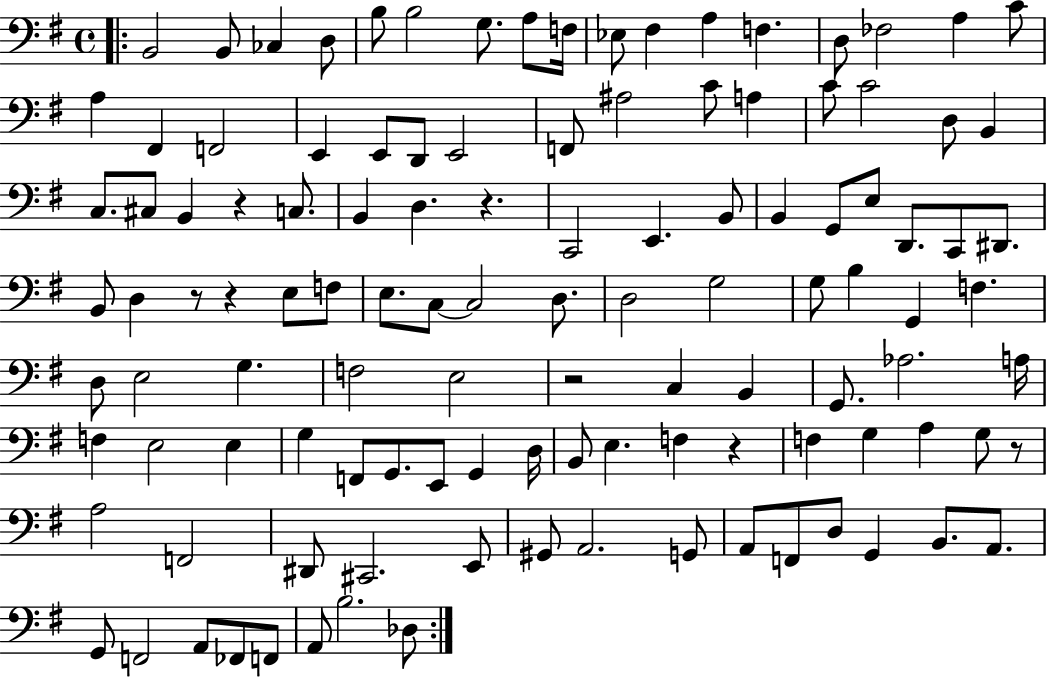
B2/h B2/e Cb3/q D3/e B3/e B3/h G3/e. A3/e F3/s Eb3/e F#3/q A3/q F3/q. D3/e Fb3/h A3/q C4/e A3/q F#2/q F2/h E2/q E2/e D2/e E2/h F2/e A#3/h C4/e A3/q C4/e C4/h D3/e B2/q C3/e. C#3/e B2/q R/q C3/e. B2/q D3/q. R/q. C2/h E2/q. B2/e B2/q G2/e E3/e D2/e. C2/e D#2/e. B2/e D3/q R/e R/q E3/e F3/e E3/e. C3/e C3/h D3/e. D3/h G3/h G3/e B3/q G2/q F3/q. D3/e E3/h G3/q. F3/h E3/h R/h C3/q B2/q G2/e. Ab3/h. A3/s F3/q E3/h E3/q G3/q F2/e G2/e. E2/e G2/q D3/s B2/e E3/q. F3/q R/q F3/q G3/q A3/q G3/e R/e A3/h F2/h D#2/e C#2/h. E2/e G#2/e A2/h. G2/e A2/e F2/e D3/e G2/q B2/e. A2/e. G2/e F2/h A2/e Fb2/e F2/e A2/e B3/h. Db3/e